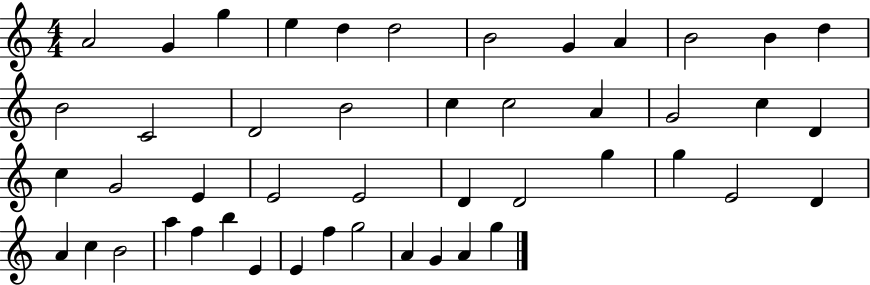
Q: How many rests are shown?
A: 0